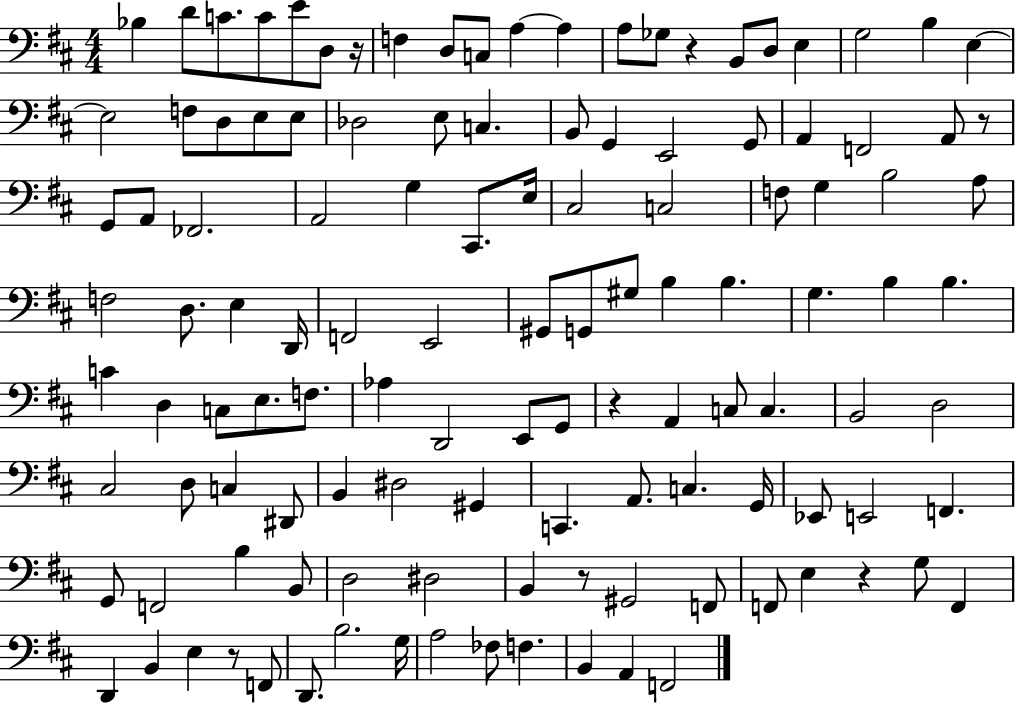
{
  \clef bass
  \numericTimeSignature
  \time 4/4
  \key d \major
  bes4 d'8 c'8. c'8 e'8 d8 r16 | f4 d8 c8 a4~ a4 | a8 ges8 r4 b,8 d8 e4 | g2 b4 e4~ | \break e2 f8 d8 e8 e8 | des2 e8 c4. | b,8 g,4 e,2 g,8 | a,4 f,2 a,8 r8 | \break g,8 a,8 fes,2. | a,2 g4 cis,8. e16 | cis2 c2 | f8 g4 b2 a8 | \break f2 d8. e4 d,16 | f,2 e,2 | gis,8 g,8 gis8 b4 b4. | g4. b4 b4. | \break c'4 d4 c8 e8. f8. | aes4 d,2 e,8 g,8 | r4 a,4 c8 c4. | b,2 d2 | \break cis2 d8 c4 dis,8 | b,4 dis2 gis,4 | c,4. a,8. c4. g,16 | ees,8 e,2 f,4. | \break g,8 f,2 b4 b,8 | d2 dis2 | b,4 r8 gis,2 f,8 | f,8 e4 r4 g8 f,4 | \break d,4 b,4 e4 r8 f,8 | d,8. b2. g16 | a2 fes8 f4. | b,4 a,4 f,2 | \break \bar "|."
}